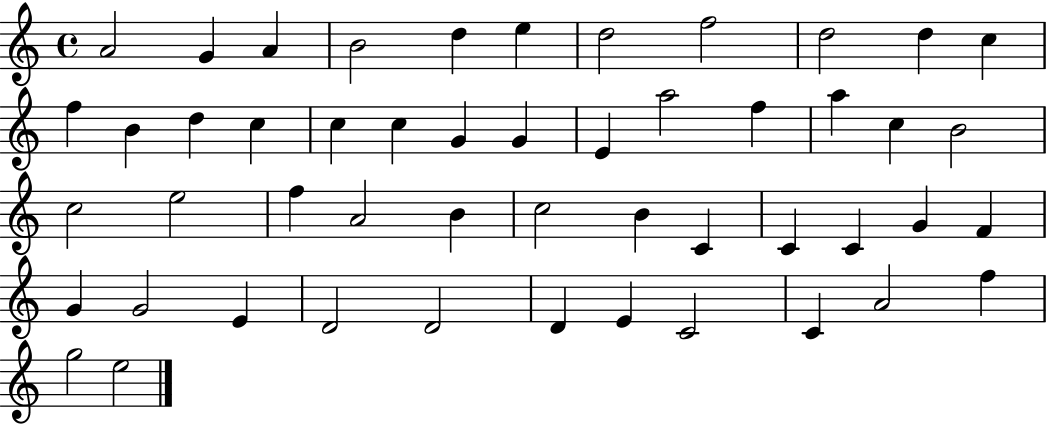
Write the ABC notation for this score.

X:1
T:
M:C
L:1/8
K:C
A4 G2 A2 | B4 d2 e2 | d4 f4 | d4 d2 c2 |
f2 B2 d2 c2 | c2 c2 G2 G2 | E2 a4 f2 | a2 c2 B4 |
c4 e4 | f2 A4 B2 | c4 B2 C2 | C2 C2 G2 F2 |
G2 G4 E2 | D4 D4 | D2 E2 C4 | C2 A4 f2 |
g4 e4 |]